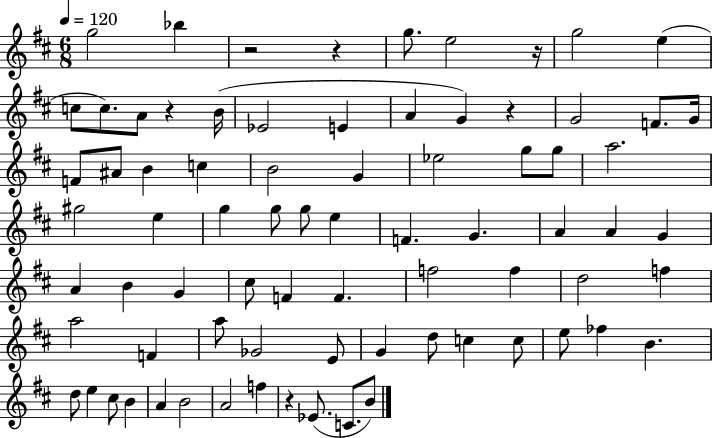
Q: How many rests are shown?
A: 6